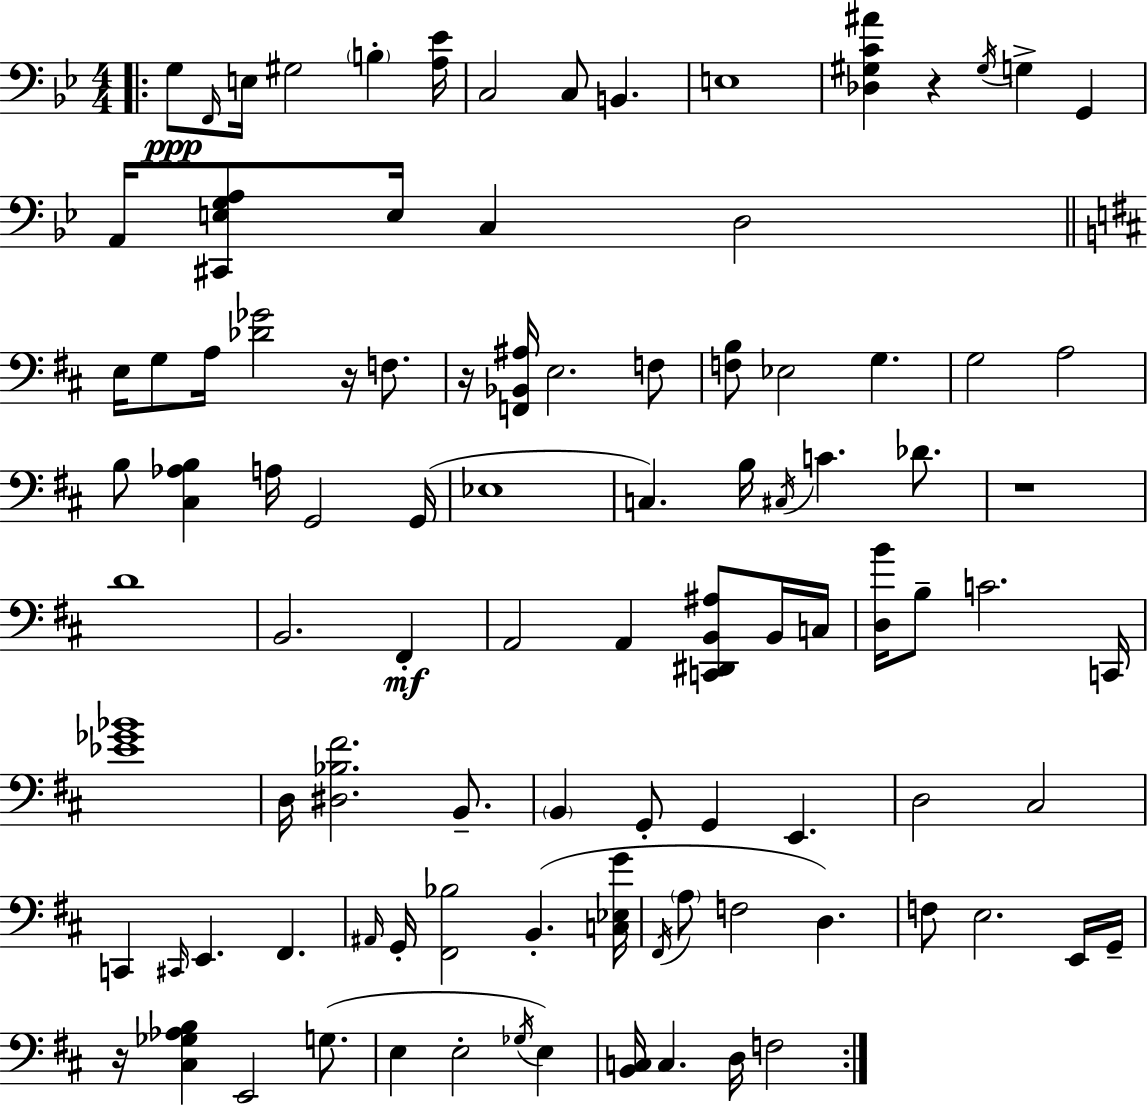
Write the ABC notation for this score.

X:1
T:
M:4/4
L:1/8
K:Gm clef=bass
|: !ppp!G, {F,,/2} =E,/2 ^G,4 .=B,2 [A,_E]/2 | C,4 C, =B,,3 | =E,8 | [_D,^G,C^A]2 z2 {/^G,/2} !accent!=G,2 =G,,2 |
A,,/2 [^C,,=E,G,A,] =E,/2 =C,2 D,4 ||
K:D clef=bass
E,/2 G, A,/2 [_D_G]4 z/2 =F,3/2 | z/2 [=F,,_B,,^A,]/2 E,6 =F, | [=F,B,] _E,4 G,3 | G,4 A,4 |
B, [C,_A,B,]2 =A,/2 G,,4 (G,,/2 | _E,8 | =C,3) B,/2 {/^C,/2} =C3 _D3/2 | z8 |
D8 | B,,6 !mf!.F,,2 | A,,4 A,,2 [=C,,^D,,B,,^A,] B,,/2 =C,/2 | [D,B]/2 !tenuto!B, =C6 =C,,/2 |
[_E_G_B]8 | D,/2 [^D,_B,F]6 !tenuto!=B,,3/2 | B,,2 .G,, G,,2 E,,3 | D,4 C,4 |
=C,,2 {^C,,/2} E,,3 F,,3 | {^A,,/2} .G,,/2 [F,,_B,]4 (.=B,,3 [=C,_E,G]/2 | {/F,,/2} A, =F,4 D,3) | =F, E,6 E,,/2 !tenuto!G,,/2 |
z/2 [C,_G,_A,B,]2 E,,4 (=G,3/2 | E,2 .E,4 {/_G,/2} E,2) | [B,,=C,]/2 =C,3 D,/2 =F,4 :|